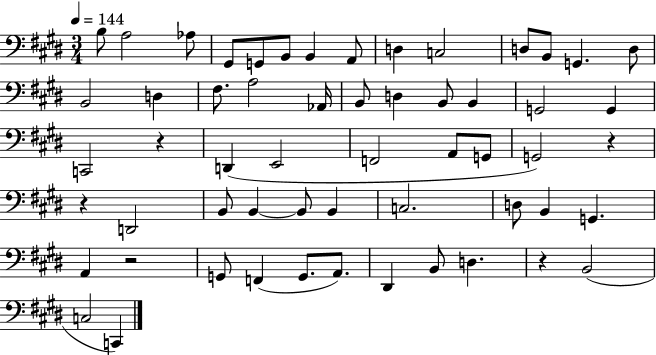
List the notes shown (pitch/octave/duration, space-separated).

B3/e A3/h Ab3/e G#2/e G2/e B2/e B2/q A2/e D3/q C3/h D3/e B2/e G2/q. D3/e B2/h D3/q F#3/e. A3/h Ab2/s B2/e D3/q B2/e B2/q G2/h G2/q C2/h R/q D2/q E2/h F2/h A2/e G2/e G2/h R/q R/q D2/h B2/e B2/q B2/e B2/q C3/h. D3/e B2/q G2/q. A2/q R/h G2/e F2/q G2/e. A2/e. D#2/q B2/e D3/q. R/q B2/h C3/h C2/q